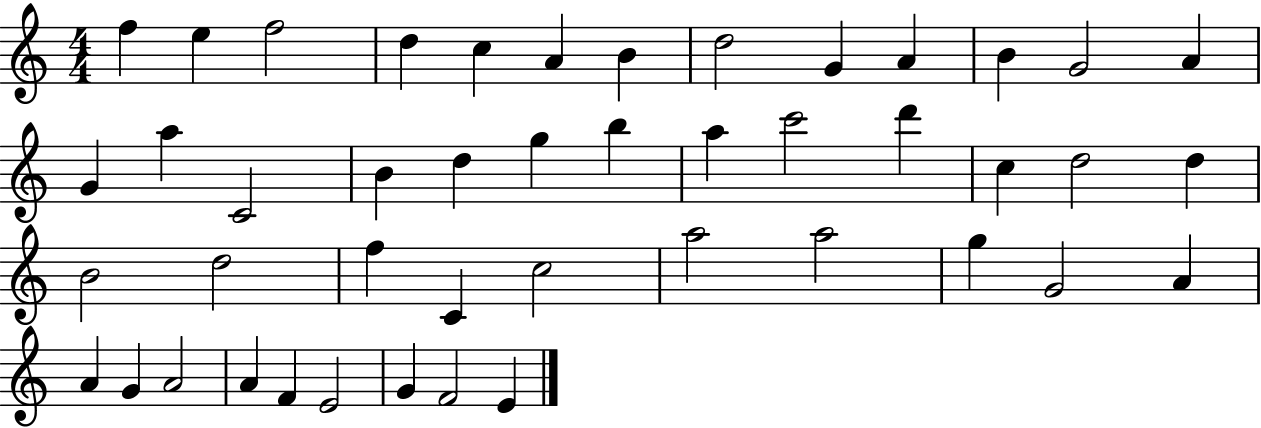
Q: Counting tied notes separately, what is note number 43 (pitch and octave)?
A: G4